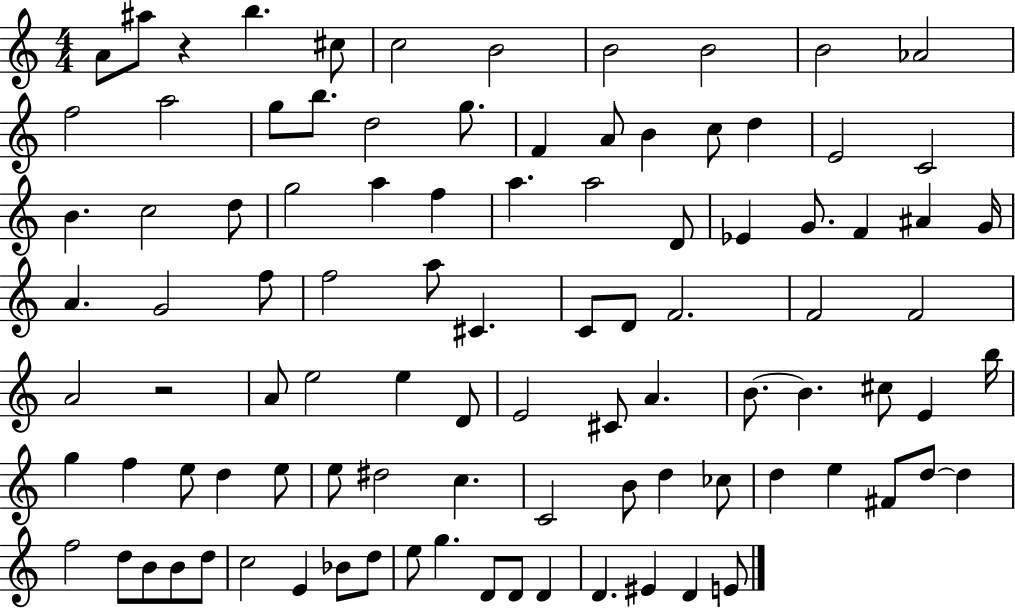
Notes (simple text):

A4/e A#5/e R/q B5/q. C#5/e C5/h B4/h B4/h B4/h B4/h Ab4/h F5/h A5/h G5/e B5/e. D5/h G5/e. F4/q A4/e B4/q C5/e D5/q E4/h C4/h B4/q. C5/h D5/e G5/h A5/q F5/q A5/q. A5/h D4/e Eb4/q G4/e. F4/q A#4/q G4/s A4/q. G4/h F5/e F5/h A5/e C#4/q. C4/e D4/e F4/h. F4/h F4/h A4/h R/h A4/e E5/h E5/q D4/e E4/h C#4/e A4/q. B4/e. B4/q. C#5/e E4/q B5/s G5/q F5/q E5/e D5/q E5/e E5/e D#5/h C5/q. C4/h B4/e D5/q Cb5/e D5/q E5/q F#4/e D5/e D5/q F5/h D5/e B4/e B4/e D5/e C5/h E4/q Bb4/e D5/e E5/e G5/q. D4/e D4/e D4/q D4/q. E#4/q D4/q E4/e